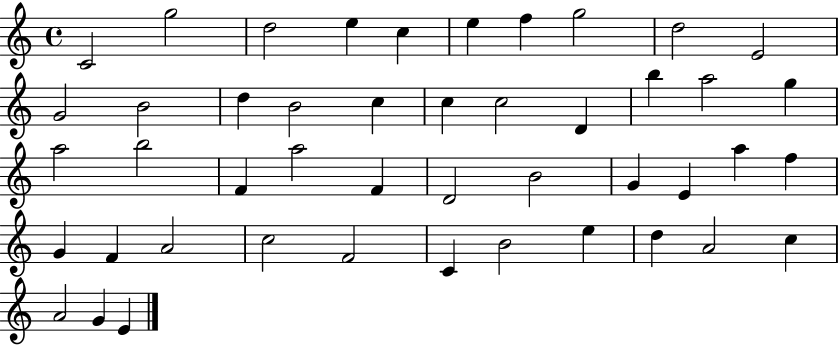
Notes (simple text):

C4/h G5/h D5/h E5/q C5/q E5/q F5/q G5/h D5/h E4/h G4/h B4/h D5/q B4/h C5/q C5/q C5/h D4/q B5/q A5/h G5/q A5/h B5/h F4/q A5/h F4/q D4/h B4/h G4/q E4/q A5/q F5/q G4/q F4/q A4/h C5/h F4/h C4/q B4/h E5/q D5/q A4/h C5/q A4/h G4/q E4/q